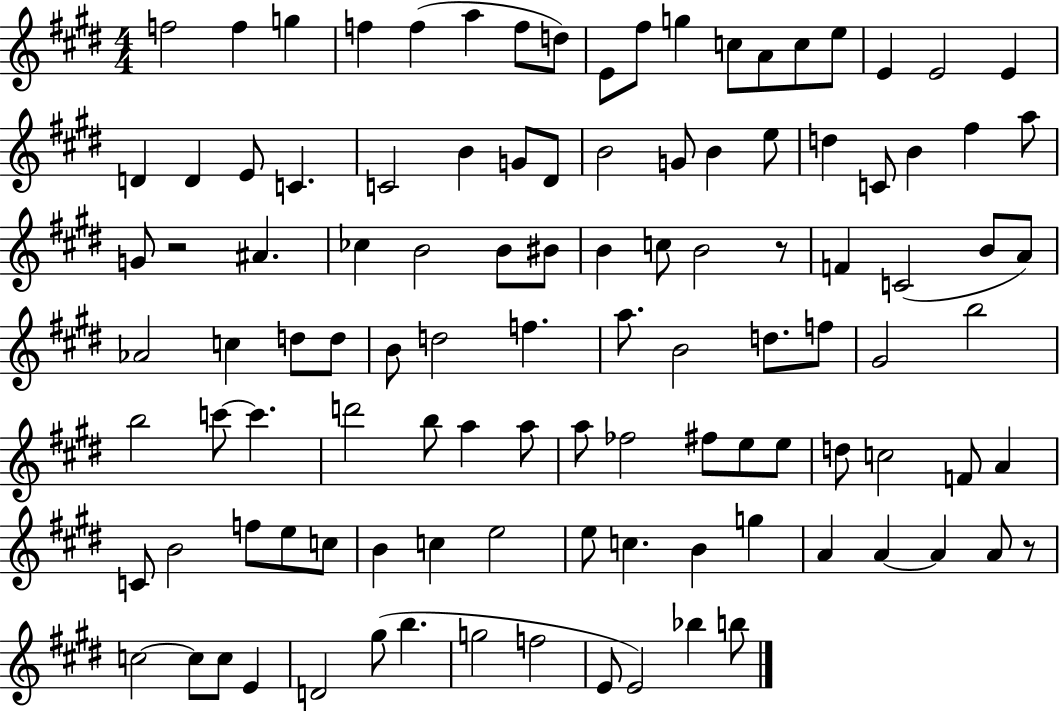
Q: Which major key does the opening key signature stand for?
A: E major